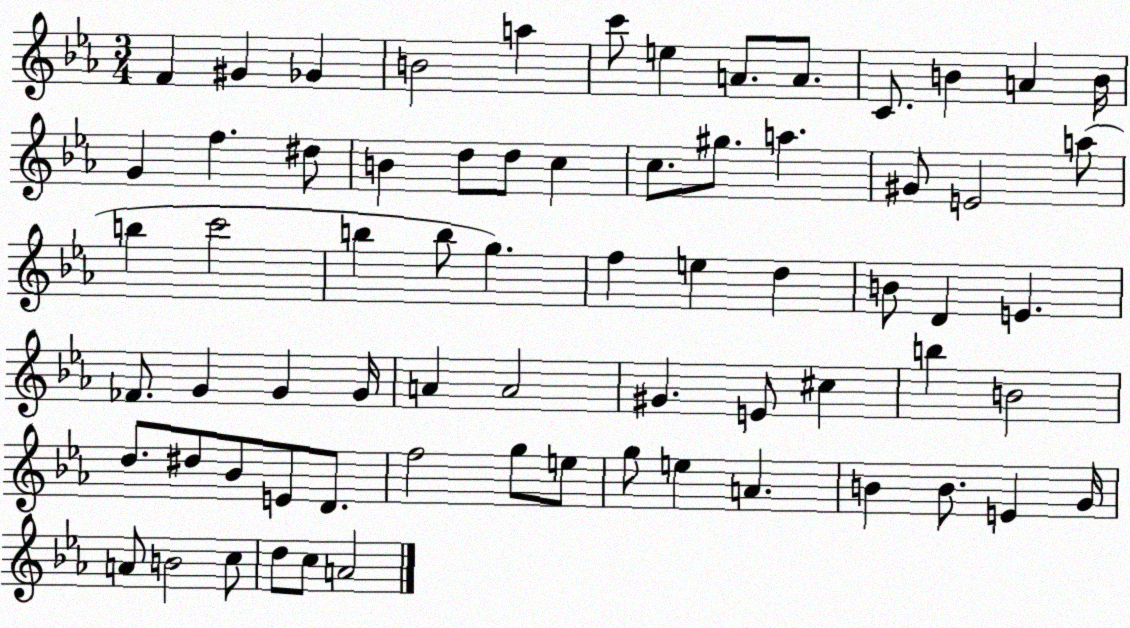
X:1
T:
M:3/4
L:1/8
K:Eb
F2 ^G2 _G2 | =B4 =a2 | c' =e2 =A3/2 =A3/2 | C3/2 =B2 =A2 =B/2 |
G2 f3 ^d | =B2 d d c2 | c3/2 ^g3/2 =a3 | ^G =E4 (=a |
=b2 c'4 | =b2 =b g3) | f2 =e2 d2 | =B D2 =E3 |
_F3/2 G2 G2 G/2 | =A2 =A4 | ^G3 =E ^c2 | =b2 =B4 |
d3/2 ^d B =E =D3/2 | f4 g =e | g =e2 =A3 | =B2 =B3/2 =E2 G/2 |
=A =B4 c | d c =A4 |]